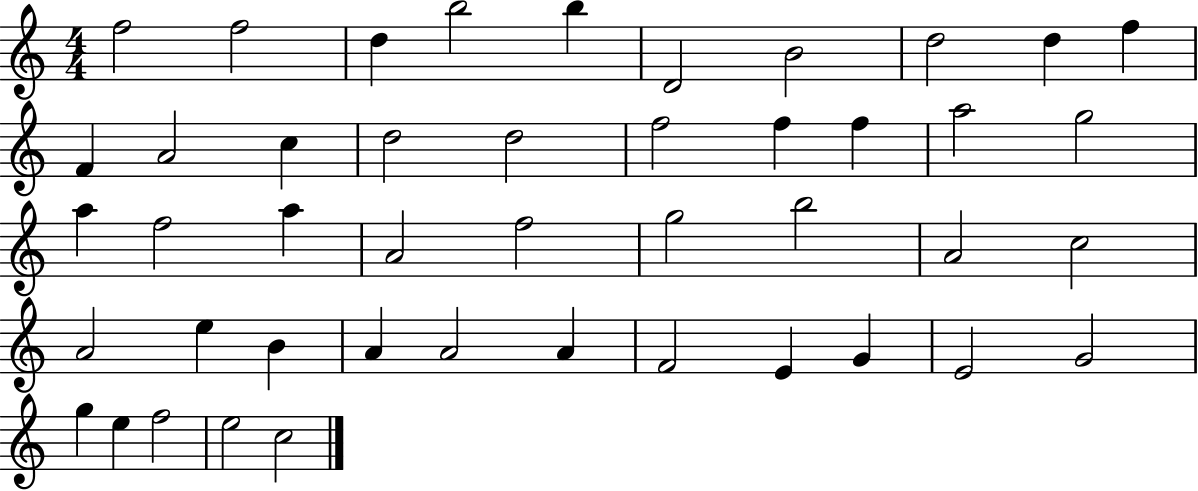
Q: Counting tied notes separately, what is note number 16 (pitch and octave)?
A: F5